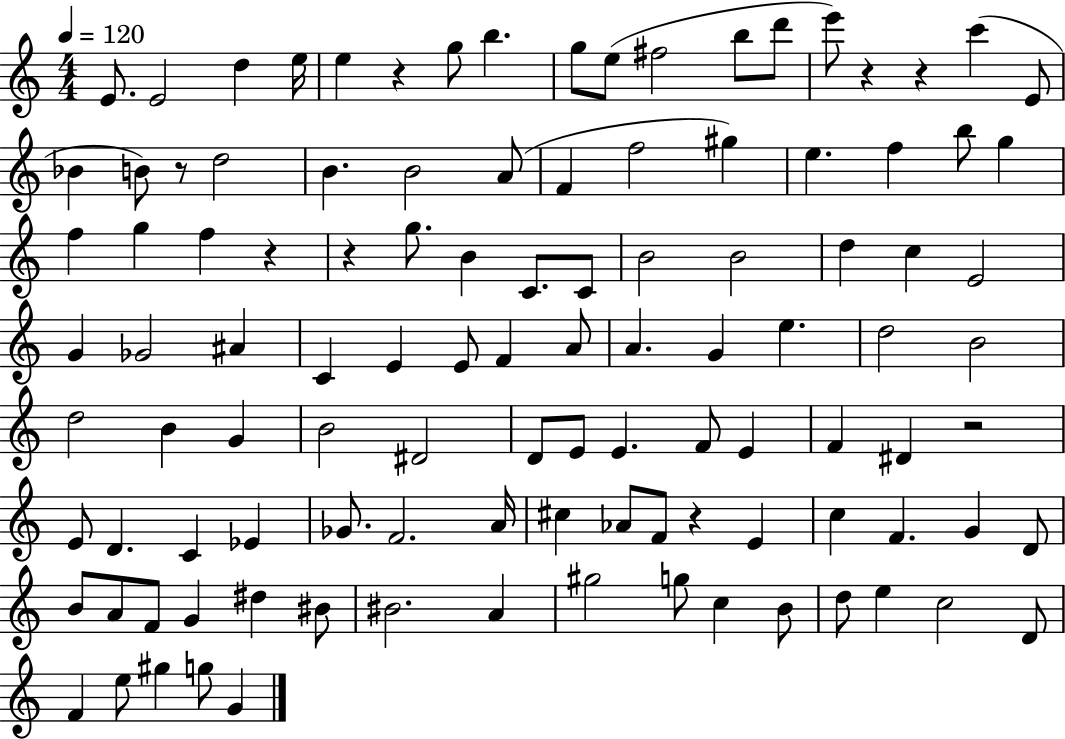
E4/e. E4/h D5/q E5/s E5/q R/q G5/e B5/q. G5/e E5/e F#5/h B5/e D6/e E6/e R/q R/q C6/q E4/e Bb4/q B4/e R/e D5/h B4/q. B4/h A4/e F4/q F5/h G#5/q E5/q. F5/q B5/e G5/q F5/q G5/q F5/q R/q R/q G5/e. B4/q C4/e. C4/e B4/h B4/h D5/q C5/q E4/h G4/q Gb4/h A#4/q C4/q E4/q E4/e F4/q A4/e A4/q. G4/q E5/q. D5/h B4/h D5/h B4/q G4/q B4/h D#4/h D4/e E4/e E4/q. F4/e E4/q F4/q D#4/q R/h E4/e D4/q. C4/q Eb4/q Gb4/e. F4/h. A4/s C#5/q Ab4/e F4/e R/q E4/q C5/q F4/q. G4/q D4/e B4/e A4/e F4/e G4/q D#5/q B#4/e B#4/h. A4/q G#5/h G5/e C5/q B4/e D5/e E5/q C5/h D4/e F4/q E5/e G#5/q G5/e G4/q